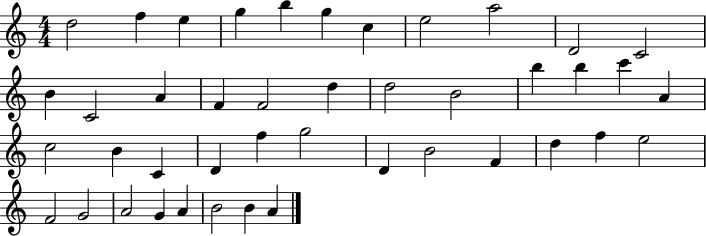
{
  \clef treble
  \numericTimeSignature
  \time 4/4
  \key c \major
  d''2 f''4 e''4 | g''4 b''4 g''4 c''4 | e''2 a''2 | d'2 c'2 | \break b'4 c'2 a'4 | f'4 f'2 d''4 | d''2 b'2 | b''4 b''4 c'''4 a'4 | \break c''2 b'4 c'4 | d'4 f''4 g''2 | d'4 b'2 f'4 | d''4 f''4 e''2 | \break f'2 g'2 | a'2 g'4 a'4 | b'2 b'4 a'4 | \bar "|."
}